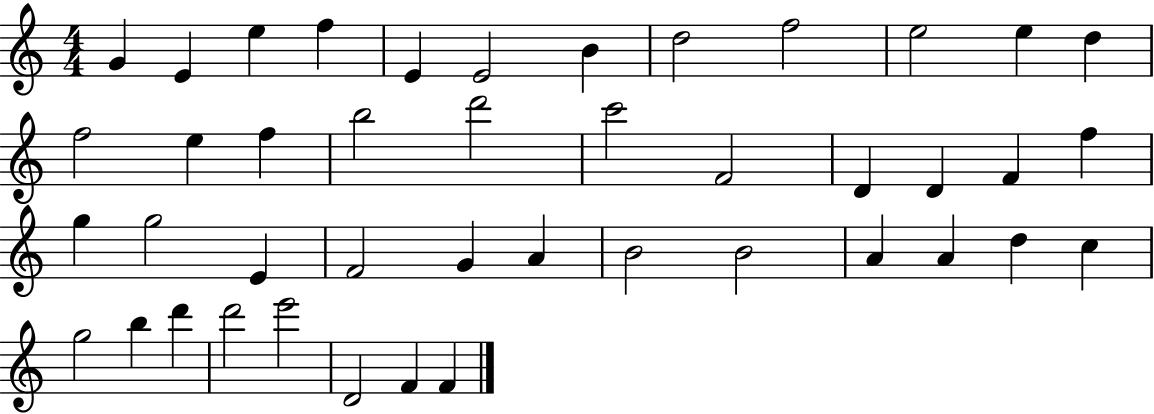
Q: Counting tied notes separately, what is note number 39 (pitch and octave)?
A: D6